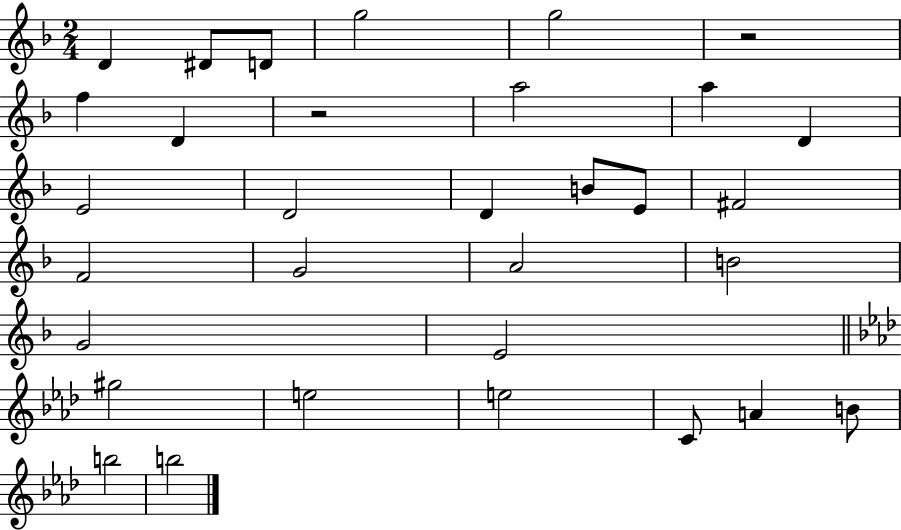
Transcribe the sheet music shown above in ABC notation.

X:1
T:
M:2/4
L:1/8
K:F
D2 ^D =D | g4 | g4 | z4 |
f2 D2 | z4 | a4 | a2 D2 |
E4 | D4 | D2 =B E | ^F4 |
F4 | G4 | A4 | =B4 |
G4 | E4 ||
K:Ab
^g4 | =e4 | =e4 | C =A2 =B |
=b4 | =b4 |]